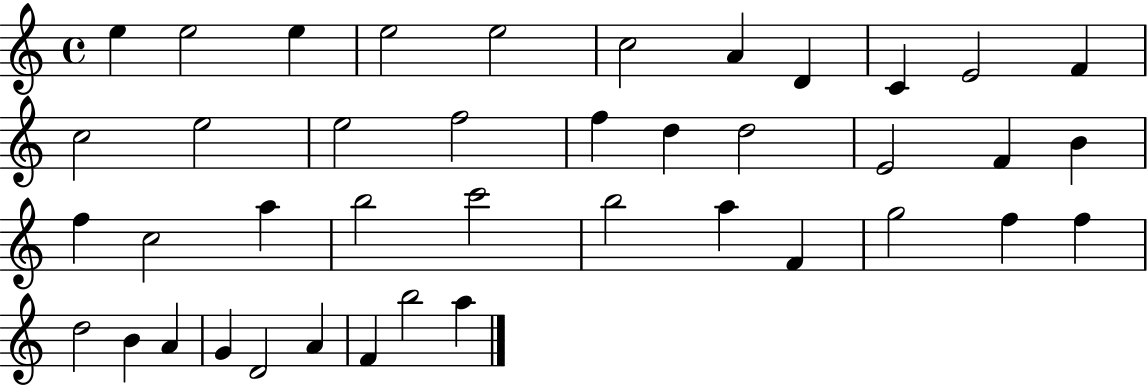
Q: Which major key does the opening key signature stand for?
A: C major